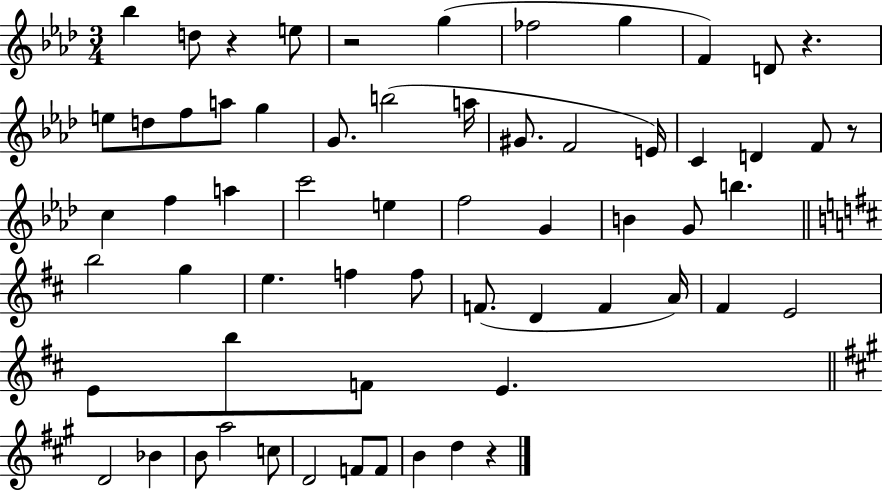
Bb5/q D5/e R/q E5/e R/h G5/q Fb5/h G5/q F4/q D4/e R/q. E5/e D5/e F5/e A5/e G5/q G4/e. B5/h A5/s G#4/e. F4/h E4/s C4/q D4/q F4/e R/e C5/q F5/q A5/q C6/h E5/q F5/h G4/q B4/q G4/e B5/q. B5/h G5/q E5/q. F5/q F5/e F4/e. D4/q F4/q A4/s F#4/q E4/h E4/e B5/e F4/e E4/q. D4/h Bb4/q B4/e A5/h C5/e D4/h F4/e F4/e B4/q D5/q R/q